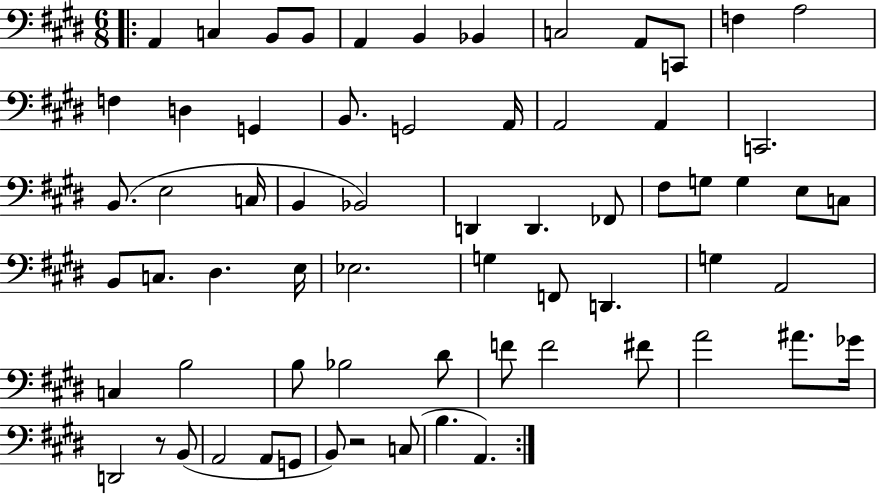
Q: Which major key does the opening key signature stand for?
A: E major